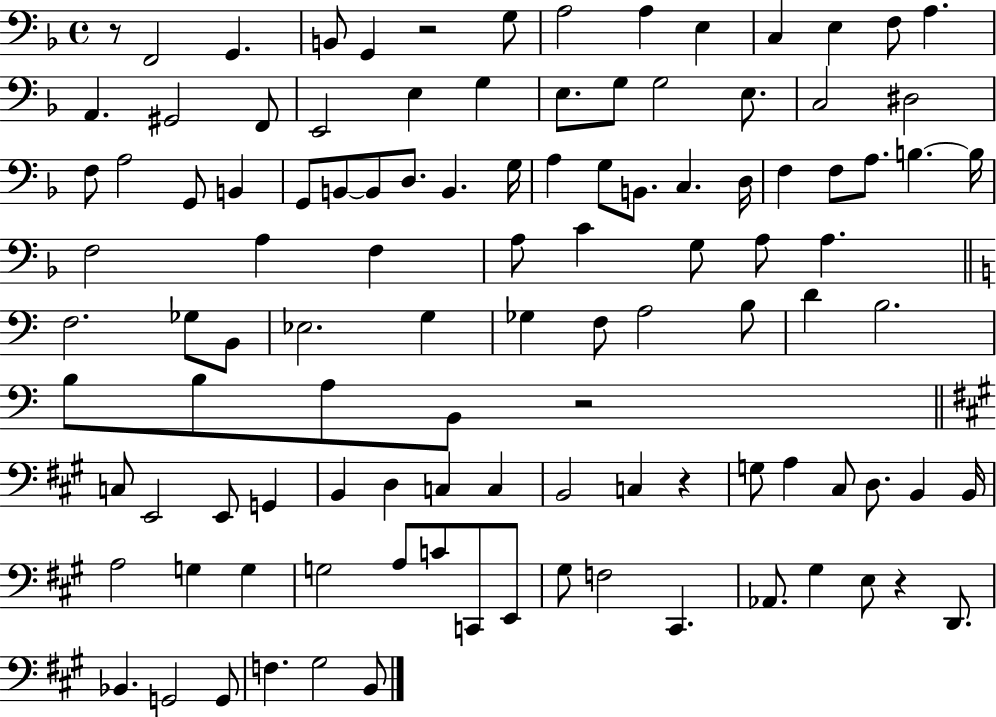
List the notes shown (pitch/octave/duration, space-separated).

R/e F2/h G2/q. B2/e G2/q R/h G3/e A3/h A3/q E3/q C3/q E3/q F3/e A3/q. A2/q. G#2/h F2/e E2/h E3/q G3/q E3/e. G3/e G3/h E3/e. C3/h D#3/h F3/e A3/h G2/e B2/q G2/e B2/e B2/e D3/e. B2/q. G3/s A3/q G3/e B2/e. C3/q. D3/s F3/q F3/e A3/e. B3/q. B3/s F3/h A3/q F3/q A3/e C4/q G3/e A3/e A3/q. F3/h. Gb3/e B2/e Eb3/h. G3/q Gb3/q F3/e A3/h B3/e D4/q B3/h. B3/e B3/e A3/e B2/e R/h C3/e E2/h E2/e G2/q B2/q D3/q C3/q C3/q B2/h C3/q R/q G3/e A3/q C#3/e D3/e. B2/q B2/s A3/h G3/q G3/q G3/h A3/e C4/e C2/e E2/e G#3/e F3/h C#2/q. Ab2/e. G#3/q E3/e R/q D2/e. Bb2/q. G2/h G2/e F3/q. G#3/h B2/e